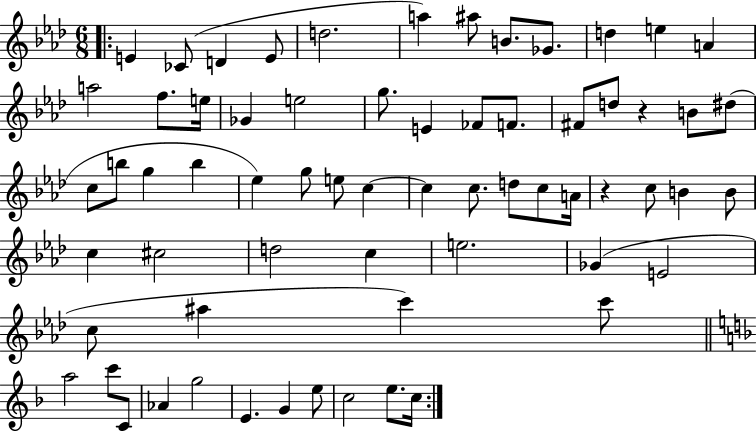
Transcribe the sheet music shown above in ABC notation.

X:1
T:
M:6/8
L:1/8
K:Ab
|: =E2 (_C =D2 =E | =d6 | =a2) ^a =B3/2 _G3/2 | =d2 =e2 =A2 |
=a4 f3/2 =e/2 | _G2 =e4 | g3/2 =E2 _F =F3/2 | ^F =d z2 =B (^d |
c =b g2 =b2 | e2) g =e c2- | c2 c3/2 =d c =A/2 | z2 c =B2 =B |
c2 ^c4 | =d4 c2 | =e6 | (_G2 =E4 |
c ^a2 c'2) c' ||
K:F
a4 c' C | _A2 g4 | E3 G2 e | c4 e3/2 c/2 :|